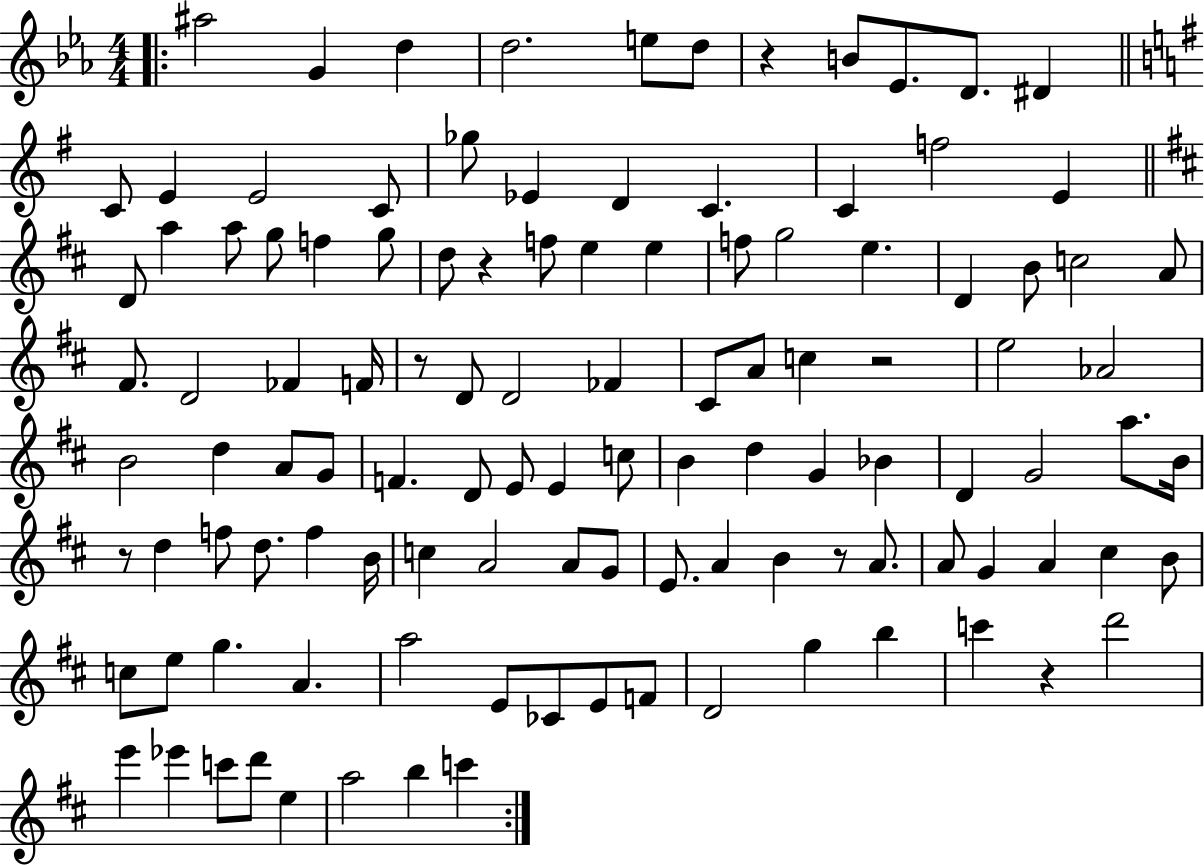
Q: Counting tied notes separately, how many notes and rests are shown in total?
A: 114